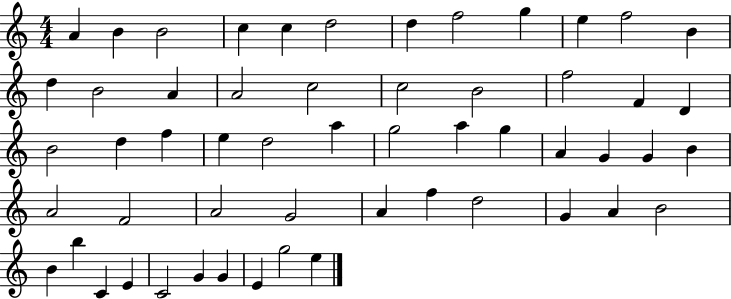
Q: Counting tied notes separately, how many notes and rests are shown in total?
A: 55